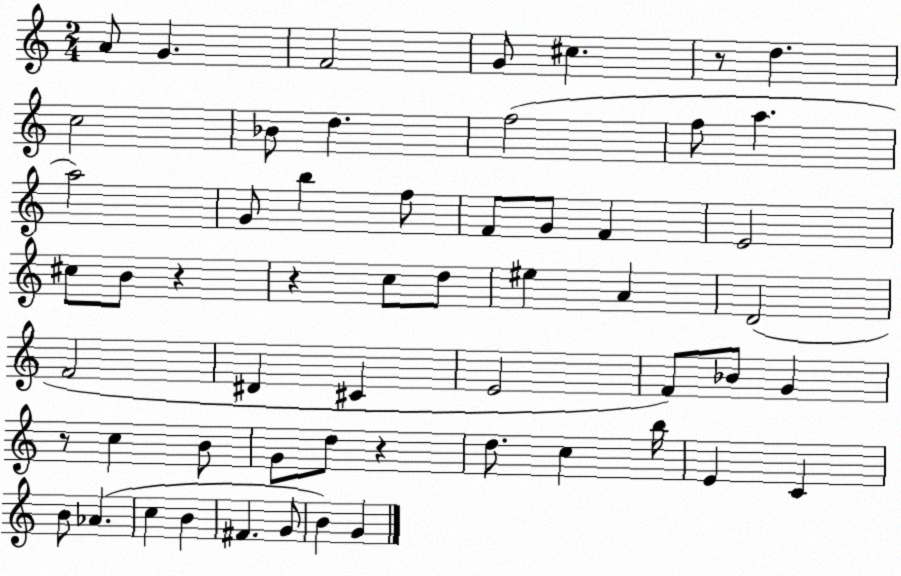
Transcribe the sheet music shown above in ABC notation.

X:1
T:
M:2/4
L:1/8
K:C
A G3 | F4 | G ^c3 | z d3 |
c4 | _B d3 | (f4 | f a3 |
a4) | G b2 f | F G F2 | E4 |
^c B z2 | z2 c d | ^e2 A2 | (D4 |
F4 | ^D2 ^C2 | E4 | F) _B G2 |
z c2 B | G d z2 | d3/2 c2 b/2 | E2 C2 |
B (_A3 | c2 B2 | ^F3 G | B2) G2 |]